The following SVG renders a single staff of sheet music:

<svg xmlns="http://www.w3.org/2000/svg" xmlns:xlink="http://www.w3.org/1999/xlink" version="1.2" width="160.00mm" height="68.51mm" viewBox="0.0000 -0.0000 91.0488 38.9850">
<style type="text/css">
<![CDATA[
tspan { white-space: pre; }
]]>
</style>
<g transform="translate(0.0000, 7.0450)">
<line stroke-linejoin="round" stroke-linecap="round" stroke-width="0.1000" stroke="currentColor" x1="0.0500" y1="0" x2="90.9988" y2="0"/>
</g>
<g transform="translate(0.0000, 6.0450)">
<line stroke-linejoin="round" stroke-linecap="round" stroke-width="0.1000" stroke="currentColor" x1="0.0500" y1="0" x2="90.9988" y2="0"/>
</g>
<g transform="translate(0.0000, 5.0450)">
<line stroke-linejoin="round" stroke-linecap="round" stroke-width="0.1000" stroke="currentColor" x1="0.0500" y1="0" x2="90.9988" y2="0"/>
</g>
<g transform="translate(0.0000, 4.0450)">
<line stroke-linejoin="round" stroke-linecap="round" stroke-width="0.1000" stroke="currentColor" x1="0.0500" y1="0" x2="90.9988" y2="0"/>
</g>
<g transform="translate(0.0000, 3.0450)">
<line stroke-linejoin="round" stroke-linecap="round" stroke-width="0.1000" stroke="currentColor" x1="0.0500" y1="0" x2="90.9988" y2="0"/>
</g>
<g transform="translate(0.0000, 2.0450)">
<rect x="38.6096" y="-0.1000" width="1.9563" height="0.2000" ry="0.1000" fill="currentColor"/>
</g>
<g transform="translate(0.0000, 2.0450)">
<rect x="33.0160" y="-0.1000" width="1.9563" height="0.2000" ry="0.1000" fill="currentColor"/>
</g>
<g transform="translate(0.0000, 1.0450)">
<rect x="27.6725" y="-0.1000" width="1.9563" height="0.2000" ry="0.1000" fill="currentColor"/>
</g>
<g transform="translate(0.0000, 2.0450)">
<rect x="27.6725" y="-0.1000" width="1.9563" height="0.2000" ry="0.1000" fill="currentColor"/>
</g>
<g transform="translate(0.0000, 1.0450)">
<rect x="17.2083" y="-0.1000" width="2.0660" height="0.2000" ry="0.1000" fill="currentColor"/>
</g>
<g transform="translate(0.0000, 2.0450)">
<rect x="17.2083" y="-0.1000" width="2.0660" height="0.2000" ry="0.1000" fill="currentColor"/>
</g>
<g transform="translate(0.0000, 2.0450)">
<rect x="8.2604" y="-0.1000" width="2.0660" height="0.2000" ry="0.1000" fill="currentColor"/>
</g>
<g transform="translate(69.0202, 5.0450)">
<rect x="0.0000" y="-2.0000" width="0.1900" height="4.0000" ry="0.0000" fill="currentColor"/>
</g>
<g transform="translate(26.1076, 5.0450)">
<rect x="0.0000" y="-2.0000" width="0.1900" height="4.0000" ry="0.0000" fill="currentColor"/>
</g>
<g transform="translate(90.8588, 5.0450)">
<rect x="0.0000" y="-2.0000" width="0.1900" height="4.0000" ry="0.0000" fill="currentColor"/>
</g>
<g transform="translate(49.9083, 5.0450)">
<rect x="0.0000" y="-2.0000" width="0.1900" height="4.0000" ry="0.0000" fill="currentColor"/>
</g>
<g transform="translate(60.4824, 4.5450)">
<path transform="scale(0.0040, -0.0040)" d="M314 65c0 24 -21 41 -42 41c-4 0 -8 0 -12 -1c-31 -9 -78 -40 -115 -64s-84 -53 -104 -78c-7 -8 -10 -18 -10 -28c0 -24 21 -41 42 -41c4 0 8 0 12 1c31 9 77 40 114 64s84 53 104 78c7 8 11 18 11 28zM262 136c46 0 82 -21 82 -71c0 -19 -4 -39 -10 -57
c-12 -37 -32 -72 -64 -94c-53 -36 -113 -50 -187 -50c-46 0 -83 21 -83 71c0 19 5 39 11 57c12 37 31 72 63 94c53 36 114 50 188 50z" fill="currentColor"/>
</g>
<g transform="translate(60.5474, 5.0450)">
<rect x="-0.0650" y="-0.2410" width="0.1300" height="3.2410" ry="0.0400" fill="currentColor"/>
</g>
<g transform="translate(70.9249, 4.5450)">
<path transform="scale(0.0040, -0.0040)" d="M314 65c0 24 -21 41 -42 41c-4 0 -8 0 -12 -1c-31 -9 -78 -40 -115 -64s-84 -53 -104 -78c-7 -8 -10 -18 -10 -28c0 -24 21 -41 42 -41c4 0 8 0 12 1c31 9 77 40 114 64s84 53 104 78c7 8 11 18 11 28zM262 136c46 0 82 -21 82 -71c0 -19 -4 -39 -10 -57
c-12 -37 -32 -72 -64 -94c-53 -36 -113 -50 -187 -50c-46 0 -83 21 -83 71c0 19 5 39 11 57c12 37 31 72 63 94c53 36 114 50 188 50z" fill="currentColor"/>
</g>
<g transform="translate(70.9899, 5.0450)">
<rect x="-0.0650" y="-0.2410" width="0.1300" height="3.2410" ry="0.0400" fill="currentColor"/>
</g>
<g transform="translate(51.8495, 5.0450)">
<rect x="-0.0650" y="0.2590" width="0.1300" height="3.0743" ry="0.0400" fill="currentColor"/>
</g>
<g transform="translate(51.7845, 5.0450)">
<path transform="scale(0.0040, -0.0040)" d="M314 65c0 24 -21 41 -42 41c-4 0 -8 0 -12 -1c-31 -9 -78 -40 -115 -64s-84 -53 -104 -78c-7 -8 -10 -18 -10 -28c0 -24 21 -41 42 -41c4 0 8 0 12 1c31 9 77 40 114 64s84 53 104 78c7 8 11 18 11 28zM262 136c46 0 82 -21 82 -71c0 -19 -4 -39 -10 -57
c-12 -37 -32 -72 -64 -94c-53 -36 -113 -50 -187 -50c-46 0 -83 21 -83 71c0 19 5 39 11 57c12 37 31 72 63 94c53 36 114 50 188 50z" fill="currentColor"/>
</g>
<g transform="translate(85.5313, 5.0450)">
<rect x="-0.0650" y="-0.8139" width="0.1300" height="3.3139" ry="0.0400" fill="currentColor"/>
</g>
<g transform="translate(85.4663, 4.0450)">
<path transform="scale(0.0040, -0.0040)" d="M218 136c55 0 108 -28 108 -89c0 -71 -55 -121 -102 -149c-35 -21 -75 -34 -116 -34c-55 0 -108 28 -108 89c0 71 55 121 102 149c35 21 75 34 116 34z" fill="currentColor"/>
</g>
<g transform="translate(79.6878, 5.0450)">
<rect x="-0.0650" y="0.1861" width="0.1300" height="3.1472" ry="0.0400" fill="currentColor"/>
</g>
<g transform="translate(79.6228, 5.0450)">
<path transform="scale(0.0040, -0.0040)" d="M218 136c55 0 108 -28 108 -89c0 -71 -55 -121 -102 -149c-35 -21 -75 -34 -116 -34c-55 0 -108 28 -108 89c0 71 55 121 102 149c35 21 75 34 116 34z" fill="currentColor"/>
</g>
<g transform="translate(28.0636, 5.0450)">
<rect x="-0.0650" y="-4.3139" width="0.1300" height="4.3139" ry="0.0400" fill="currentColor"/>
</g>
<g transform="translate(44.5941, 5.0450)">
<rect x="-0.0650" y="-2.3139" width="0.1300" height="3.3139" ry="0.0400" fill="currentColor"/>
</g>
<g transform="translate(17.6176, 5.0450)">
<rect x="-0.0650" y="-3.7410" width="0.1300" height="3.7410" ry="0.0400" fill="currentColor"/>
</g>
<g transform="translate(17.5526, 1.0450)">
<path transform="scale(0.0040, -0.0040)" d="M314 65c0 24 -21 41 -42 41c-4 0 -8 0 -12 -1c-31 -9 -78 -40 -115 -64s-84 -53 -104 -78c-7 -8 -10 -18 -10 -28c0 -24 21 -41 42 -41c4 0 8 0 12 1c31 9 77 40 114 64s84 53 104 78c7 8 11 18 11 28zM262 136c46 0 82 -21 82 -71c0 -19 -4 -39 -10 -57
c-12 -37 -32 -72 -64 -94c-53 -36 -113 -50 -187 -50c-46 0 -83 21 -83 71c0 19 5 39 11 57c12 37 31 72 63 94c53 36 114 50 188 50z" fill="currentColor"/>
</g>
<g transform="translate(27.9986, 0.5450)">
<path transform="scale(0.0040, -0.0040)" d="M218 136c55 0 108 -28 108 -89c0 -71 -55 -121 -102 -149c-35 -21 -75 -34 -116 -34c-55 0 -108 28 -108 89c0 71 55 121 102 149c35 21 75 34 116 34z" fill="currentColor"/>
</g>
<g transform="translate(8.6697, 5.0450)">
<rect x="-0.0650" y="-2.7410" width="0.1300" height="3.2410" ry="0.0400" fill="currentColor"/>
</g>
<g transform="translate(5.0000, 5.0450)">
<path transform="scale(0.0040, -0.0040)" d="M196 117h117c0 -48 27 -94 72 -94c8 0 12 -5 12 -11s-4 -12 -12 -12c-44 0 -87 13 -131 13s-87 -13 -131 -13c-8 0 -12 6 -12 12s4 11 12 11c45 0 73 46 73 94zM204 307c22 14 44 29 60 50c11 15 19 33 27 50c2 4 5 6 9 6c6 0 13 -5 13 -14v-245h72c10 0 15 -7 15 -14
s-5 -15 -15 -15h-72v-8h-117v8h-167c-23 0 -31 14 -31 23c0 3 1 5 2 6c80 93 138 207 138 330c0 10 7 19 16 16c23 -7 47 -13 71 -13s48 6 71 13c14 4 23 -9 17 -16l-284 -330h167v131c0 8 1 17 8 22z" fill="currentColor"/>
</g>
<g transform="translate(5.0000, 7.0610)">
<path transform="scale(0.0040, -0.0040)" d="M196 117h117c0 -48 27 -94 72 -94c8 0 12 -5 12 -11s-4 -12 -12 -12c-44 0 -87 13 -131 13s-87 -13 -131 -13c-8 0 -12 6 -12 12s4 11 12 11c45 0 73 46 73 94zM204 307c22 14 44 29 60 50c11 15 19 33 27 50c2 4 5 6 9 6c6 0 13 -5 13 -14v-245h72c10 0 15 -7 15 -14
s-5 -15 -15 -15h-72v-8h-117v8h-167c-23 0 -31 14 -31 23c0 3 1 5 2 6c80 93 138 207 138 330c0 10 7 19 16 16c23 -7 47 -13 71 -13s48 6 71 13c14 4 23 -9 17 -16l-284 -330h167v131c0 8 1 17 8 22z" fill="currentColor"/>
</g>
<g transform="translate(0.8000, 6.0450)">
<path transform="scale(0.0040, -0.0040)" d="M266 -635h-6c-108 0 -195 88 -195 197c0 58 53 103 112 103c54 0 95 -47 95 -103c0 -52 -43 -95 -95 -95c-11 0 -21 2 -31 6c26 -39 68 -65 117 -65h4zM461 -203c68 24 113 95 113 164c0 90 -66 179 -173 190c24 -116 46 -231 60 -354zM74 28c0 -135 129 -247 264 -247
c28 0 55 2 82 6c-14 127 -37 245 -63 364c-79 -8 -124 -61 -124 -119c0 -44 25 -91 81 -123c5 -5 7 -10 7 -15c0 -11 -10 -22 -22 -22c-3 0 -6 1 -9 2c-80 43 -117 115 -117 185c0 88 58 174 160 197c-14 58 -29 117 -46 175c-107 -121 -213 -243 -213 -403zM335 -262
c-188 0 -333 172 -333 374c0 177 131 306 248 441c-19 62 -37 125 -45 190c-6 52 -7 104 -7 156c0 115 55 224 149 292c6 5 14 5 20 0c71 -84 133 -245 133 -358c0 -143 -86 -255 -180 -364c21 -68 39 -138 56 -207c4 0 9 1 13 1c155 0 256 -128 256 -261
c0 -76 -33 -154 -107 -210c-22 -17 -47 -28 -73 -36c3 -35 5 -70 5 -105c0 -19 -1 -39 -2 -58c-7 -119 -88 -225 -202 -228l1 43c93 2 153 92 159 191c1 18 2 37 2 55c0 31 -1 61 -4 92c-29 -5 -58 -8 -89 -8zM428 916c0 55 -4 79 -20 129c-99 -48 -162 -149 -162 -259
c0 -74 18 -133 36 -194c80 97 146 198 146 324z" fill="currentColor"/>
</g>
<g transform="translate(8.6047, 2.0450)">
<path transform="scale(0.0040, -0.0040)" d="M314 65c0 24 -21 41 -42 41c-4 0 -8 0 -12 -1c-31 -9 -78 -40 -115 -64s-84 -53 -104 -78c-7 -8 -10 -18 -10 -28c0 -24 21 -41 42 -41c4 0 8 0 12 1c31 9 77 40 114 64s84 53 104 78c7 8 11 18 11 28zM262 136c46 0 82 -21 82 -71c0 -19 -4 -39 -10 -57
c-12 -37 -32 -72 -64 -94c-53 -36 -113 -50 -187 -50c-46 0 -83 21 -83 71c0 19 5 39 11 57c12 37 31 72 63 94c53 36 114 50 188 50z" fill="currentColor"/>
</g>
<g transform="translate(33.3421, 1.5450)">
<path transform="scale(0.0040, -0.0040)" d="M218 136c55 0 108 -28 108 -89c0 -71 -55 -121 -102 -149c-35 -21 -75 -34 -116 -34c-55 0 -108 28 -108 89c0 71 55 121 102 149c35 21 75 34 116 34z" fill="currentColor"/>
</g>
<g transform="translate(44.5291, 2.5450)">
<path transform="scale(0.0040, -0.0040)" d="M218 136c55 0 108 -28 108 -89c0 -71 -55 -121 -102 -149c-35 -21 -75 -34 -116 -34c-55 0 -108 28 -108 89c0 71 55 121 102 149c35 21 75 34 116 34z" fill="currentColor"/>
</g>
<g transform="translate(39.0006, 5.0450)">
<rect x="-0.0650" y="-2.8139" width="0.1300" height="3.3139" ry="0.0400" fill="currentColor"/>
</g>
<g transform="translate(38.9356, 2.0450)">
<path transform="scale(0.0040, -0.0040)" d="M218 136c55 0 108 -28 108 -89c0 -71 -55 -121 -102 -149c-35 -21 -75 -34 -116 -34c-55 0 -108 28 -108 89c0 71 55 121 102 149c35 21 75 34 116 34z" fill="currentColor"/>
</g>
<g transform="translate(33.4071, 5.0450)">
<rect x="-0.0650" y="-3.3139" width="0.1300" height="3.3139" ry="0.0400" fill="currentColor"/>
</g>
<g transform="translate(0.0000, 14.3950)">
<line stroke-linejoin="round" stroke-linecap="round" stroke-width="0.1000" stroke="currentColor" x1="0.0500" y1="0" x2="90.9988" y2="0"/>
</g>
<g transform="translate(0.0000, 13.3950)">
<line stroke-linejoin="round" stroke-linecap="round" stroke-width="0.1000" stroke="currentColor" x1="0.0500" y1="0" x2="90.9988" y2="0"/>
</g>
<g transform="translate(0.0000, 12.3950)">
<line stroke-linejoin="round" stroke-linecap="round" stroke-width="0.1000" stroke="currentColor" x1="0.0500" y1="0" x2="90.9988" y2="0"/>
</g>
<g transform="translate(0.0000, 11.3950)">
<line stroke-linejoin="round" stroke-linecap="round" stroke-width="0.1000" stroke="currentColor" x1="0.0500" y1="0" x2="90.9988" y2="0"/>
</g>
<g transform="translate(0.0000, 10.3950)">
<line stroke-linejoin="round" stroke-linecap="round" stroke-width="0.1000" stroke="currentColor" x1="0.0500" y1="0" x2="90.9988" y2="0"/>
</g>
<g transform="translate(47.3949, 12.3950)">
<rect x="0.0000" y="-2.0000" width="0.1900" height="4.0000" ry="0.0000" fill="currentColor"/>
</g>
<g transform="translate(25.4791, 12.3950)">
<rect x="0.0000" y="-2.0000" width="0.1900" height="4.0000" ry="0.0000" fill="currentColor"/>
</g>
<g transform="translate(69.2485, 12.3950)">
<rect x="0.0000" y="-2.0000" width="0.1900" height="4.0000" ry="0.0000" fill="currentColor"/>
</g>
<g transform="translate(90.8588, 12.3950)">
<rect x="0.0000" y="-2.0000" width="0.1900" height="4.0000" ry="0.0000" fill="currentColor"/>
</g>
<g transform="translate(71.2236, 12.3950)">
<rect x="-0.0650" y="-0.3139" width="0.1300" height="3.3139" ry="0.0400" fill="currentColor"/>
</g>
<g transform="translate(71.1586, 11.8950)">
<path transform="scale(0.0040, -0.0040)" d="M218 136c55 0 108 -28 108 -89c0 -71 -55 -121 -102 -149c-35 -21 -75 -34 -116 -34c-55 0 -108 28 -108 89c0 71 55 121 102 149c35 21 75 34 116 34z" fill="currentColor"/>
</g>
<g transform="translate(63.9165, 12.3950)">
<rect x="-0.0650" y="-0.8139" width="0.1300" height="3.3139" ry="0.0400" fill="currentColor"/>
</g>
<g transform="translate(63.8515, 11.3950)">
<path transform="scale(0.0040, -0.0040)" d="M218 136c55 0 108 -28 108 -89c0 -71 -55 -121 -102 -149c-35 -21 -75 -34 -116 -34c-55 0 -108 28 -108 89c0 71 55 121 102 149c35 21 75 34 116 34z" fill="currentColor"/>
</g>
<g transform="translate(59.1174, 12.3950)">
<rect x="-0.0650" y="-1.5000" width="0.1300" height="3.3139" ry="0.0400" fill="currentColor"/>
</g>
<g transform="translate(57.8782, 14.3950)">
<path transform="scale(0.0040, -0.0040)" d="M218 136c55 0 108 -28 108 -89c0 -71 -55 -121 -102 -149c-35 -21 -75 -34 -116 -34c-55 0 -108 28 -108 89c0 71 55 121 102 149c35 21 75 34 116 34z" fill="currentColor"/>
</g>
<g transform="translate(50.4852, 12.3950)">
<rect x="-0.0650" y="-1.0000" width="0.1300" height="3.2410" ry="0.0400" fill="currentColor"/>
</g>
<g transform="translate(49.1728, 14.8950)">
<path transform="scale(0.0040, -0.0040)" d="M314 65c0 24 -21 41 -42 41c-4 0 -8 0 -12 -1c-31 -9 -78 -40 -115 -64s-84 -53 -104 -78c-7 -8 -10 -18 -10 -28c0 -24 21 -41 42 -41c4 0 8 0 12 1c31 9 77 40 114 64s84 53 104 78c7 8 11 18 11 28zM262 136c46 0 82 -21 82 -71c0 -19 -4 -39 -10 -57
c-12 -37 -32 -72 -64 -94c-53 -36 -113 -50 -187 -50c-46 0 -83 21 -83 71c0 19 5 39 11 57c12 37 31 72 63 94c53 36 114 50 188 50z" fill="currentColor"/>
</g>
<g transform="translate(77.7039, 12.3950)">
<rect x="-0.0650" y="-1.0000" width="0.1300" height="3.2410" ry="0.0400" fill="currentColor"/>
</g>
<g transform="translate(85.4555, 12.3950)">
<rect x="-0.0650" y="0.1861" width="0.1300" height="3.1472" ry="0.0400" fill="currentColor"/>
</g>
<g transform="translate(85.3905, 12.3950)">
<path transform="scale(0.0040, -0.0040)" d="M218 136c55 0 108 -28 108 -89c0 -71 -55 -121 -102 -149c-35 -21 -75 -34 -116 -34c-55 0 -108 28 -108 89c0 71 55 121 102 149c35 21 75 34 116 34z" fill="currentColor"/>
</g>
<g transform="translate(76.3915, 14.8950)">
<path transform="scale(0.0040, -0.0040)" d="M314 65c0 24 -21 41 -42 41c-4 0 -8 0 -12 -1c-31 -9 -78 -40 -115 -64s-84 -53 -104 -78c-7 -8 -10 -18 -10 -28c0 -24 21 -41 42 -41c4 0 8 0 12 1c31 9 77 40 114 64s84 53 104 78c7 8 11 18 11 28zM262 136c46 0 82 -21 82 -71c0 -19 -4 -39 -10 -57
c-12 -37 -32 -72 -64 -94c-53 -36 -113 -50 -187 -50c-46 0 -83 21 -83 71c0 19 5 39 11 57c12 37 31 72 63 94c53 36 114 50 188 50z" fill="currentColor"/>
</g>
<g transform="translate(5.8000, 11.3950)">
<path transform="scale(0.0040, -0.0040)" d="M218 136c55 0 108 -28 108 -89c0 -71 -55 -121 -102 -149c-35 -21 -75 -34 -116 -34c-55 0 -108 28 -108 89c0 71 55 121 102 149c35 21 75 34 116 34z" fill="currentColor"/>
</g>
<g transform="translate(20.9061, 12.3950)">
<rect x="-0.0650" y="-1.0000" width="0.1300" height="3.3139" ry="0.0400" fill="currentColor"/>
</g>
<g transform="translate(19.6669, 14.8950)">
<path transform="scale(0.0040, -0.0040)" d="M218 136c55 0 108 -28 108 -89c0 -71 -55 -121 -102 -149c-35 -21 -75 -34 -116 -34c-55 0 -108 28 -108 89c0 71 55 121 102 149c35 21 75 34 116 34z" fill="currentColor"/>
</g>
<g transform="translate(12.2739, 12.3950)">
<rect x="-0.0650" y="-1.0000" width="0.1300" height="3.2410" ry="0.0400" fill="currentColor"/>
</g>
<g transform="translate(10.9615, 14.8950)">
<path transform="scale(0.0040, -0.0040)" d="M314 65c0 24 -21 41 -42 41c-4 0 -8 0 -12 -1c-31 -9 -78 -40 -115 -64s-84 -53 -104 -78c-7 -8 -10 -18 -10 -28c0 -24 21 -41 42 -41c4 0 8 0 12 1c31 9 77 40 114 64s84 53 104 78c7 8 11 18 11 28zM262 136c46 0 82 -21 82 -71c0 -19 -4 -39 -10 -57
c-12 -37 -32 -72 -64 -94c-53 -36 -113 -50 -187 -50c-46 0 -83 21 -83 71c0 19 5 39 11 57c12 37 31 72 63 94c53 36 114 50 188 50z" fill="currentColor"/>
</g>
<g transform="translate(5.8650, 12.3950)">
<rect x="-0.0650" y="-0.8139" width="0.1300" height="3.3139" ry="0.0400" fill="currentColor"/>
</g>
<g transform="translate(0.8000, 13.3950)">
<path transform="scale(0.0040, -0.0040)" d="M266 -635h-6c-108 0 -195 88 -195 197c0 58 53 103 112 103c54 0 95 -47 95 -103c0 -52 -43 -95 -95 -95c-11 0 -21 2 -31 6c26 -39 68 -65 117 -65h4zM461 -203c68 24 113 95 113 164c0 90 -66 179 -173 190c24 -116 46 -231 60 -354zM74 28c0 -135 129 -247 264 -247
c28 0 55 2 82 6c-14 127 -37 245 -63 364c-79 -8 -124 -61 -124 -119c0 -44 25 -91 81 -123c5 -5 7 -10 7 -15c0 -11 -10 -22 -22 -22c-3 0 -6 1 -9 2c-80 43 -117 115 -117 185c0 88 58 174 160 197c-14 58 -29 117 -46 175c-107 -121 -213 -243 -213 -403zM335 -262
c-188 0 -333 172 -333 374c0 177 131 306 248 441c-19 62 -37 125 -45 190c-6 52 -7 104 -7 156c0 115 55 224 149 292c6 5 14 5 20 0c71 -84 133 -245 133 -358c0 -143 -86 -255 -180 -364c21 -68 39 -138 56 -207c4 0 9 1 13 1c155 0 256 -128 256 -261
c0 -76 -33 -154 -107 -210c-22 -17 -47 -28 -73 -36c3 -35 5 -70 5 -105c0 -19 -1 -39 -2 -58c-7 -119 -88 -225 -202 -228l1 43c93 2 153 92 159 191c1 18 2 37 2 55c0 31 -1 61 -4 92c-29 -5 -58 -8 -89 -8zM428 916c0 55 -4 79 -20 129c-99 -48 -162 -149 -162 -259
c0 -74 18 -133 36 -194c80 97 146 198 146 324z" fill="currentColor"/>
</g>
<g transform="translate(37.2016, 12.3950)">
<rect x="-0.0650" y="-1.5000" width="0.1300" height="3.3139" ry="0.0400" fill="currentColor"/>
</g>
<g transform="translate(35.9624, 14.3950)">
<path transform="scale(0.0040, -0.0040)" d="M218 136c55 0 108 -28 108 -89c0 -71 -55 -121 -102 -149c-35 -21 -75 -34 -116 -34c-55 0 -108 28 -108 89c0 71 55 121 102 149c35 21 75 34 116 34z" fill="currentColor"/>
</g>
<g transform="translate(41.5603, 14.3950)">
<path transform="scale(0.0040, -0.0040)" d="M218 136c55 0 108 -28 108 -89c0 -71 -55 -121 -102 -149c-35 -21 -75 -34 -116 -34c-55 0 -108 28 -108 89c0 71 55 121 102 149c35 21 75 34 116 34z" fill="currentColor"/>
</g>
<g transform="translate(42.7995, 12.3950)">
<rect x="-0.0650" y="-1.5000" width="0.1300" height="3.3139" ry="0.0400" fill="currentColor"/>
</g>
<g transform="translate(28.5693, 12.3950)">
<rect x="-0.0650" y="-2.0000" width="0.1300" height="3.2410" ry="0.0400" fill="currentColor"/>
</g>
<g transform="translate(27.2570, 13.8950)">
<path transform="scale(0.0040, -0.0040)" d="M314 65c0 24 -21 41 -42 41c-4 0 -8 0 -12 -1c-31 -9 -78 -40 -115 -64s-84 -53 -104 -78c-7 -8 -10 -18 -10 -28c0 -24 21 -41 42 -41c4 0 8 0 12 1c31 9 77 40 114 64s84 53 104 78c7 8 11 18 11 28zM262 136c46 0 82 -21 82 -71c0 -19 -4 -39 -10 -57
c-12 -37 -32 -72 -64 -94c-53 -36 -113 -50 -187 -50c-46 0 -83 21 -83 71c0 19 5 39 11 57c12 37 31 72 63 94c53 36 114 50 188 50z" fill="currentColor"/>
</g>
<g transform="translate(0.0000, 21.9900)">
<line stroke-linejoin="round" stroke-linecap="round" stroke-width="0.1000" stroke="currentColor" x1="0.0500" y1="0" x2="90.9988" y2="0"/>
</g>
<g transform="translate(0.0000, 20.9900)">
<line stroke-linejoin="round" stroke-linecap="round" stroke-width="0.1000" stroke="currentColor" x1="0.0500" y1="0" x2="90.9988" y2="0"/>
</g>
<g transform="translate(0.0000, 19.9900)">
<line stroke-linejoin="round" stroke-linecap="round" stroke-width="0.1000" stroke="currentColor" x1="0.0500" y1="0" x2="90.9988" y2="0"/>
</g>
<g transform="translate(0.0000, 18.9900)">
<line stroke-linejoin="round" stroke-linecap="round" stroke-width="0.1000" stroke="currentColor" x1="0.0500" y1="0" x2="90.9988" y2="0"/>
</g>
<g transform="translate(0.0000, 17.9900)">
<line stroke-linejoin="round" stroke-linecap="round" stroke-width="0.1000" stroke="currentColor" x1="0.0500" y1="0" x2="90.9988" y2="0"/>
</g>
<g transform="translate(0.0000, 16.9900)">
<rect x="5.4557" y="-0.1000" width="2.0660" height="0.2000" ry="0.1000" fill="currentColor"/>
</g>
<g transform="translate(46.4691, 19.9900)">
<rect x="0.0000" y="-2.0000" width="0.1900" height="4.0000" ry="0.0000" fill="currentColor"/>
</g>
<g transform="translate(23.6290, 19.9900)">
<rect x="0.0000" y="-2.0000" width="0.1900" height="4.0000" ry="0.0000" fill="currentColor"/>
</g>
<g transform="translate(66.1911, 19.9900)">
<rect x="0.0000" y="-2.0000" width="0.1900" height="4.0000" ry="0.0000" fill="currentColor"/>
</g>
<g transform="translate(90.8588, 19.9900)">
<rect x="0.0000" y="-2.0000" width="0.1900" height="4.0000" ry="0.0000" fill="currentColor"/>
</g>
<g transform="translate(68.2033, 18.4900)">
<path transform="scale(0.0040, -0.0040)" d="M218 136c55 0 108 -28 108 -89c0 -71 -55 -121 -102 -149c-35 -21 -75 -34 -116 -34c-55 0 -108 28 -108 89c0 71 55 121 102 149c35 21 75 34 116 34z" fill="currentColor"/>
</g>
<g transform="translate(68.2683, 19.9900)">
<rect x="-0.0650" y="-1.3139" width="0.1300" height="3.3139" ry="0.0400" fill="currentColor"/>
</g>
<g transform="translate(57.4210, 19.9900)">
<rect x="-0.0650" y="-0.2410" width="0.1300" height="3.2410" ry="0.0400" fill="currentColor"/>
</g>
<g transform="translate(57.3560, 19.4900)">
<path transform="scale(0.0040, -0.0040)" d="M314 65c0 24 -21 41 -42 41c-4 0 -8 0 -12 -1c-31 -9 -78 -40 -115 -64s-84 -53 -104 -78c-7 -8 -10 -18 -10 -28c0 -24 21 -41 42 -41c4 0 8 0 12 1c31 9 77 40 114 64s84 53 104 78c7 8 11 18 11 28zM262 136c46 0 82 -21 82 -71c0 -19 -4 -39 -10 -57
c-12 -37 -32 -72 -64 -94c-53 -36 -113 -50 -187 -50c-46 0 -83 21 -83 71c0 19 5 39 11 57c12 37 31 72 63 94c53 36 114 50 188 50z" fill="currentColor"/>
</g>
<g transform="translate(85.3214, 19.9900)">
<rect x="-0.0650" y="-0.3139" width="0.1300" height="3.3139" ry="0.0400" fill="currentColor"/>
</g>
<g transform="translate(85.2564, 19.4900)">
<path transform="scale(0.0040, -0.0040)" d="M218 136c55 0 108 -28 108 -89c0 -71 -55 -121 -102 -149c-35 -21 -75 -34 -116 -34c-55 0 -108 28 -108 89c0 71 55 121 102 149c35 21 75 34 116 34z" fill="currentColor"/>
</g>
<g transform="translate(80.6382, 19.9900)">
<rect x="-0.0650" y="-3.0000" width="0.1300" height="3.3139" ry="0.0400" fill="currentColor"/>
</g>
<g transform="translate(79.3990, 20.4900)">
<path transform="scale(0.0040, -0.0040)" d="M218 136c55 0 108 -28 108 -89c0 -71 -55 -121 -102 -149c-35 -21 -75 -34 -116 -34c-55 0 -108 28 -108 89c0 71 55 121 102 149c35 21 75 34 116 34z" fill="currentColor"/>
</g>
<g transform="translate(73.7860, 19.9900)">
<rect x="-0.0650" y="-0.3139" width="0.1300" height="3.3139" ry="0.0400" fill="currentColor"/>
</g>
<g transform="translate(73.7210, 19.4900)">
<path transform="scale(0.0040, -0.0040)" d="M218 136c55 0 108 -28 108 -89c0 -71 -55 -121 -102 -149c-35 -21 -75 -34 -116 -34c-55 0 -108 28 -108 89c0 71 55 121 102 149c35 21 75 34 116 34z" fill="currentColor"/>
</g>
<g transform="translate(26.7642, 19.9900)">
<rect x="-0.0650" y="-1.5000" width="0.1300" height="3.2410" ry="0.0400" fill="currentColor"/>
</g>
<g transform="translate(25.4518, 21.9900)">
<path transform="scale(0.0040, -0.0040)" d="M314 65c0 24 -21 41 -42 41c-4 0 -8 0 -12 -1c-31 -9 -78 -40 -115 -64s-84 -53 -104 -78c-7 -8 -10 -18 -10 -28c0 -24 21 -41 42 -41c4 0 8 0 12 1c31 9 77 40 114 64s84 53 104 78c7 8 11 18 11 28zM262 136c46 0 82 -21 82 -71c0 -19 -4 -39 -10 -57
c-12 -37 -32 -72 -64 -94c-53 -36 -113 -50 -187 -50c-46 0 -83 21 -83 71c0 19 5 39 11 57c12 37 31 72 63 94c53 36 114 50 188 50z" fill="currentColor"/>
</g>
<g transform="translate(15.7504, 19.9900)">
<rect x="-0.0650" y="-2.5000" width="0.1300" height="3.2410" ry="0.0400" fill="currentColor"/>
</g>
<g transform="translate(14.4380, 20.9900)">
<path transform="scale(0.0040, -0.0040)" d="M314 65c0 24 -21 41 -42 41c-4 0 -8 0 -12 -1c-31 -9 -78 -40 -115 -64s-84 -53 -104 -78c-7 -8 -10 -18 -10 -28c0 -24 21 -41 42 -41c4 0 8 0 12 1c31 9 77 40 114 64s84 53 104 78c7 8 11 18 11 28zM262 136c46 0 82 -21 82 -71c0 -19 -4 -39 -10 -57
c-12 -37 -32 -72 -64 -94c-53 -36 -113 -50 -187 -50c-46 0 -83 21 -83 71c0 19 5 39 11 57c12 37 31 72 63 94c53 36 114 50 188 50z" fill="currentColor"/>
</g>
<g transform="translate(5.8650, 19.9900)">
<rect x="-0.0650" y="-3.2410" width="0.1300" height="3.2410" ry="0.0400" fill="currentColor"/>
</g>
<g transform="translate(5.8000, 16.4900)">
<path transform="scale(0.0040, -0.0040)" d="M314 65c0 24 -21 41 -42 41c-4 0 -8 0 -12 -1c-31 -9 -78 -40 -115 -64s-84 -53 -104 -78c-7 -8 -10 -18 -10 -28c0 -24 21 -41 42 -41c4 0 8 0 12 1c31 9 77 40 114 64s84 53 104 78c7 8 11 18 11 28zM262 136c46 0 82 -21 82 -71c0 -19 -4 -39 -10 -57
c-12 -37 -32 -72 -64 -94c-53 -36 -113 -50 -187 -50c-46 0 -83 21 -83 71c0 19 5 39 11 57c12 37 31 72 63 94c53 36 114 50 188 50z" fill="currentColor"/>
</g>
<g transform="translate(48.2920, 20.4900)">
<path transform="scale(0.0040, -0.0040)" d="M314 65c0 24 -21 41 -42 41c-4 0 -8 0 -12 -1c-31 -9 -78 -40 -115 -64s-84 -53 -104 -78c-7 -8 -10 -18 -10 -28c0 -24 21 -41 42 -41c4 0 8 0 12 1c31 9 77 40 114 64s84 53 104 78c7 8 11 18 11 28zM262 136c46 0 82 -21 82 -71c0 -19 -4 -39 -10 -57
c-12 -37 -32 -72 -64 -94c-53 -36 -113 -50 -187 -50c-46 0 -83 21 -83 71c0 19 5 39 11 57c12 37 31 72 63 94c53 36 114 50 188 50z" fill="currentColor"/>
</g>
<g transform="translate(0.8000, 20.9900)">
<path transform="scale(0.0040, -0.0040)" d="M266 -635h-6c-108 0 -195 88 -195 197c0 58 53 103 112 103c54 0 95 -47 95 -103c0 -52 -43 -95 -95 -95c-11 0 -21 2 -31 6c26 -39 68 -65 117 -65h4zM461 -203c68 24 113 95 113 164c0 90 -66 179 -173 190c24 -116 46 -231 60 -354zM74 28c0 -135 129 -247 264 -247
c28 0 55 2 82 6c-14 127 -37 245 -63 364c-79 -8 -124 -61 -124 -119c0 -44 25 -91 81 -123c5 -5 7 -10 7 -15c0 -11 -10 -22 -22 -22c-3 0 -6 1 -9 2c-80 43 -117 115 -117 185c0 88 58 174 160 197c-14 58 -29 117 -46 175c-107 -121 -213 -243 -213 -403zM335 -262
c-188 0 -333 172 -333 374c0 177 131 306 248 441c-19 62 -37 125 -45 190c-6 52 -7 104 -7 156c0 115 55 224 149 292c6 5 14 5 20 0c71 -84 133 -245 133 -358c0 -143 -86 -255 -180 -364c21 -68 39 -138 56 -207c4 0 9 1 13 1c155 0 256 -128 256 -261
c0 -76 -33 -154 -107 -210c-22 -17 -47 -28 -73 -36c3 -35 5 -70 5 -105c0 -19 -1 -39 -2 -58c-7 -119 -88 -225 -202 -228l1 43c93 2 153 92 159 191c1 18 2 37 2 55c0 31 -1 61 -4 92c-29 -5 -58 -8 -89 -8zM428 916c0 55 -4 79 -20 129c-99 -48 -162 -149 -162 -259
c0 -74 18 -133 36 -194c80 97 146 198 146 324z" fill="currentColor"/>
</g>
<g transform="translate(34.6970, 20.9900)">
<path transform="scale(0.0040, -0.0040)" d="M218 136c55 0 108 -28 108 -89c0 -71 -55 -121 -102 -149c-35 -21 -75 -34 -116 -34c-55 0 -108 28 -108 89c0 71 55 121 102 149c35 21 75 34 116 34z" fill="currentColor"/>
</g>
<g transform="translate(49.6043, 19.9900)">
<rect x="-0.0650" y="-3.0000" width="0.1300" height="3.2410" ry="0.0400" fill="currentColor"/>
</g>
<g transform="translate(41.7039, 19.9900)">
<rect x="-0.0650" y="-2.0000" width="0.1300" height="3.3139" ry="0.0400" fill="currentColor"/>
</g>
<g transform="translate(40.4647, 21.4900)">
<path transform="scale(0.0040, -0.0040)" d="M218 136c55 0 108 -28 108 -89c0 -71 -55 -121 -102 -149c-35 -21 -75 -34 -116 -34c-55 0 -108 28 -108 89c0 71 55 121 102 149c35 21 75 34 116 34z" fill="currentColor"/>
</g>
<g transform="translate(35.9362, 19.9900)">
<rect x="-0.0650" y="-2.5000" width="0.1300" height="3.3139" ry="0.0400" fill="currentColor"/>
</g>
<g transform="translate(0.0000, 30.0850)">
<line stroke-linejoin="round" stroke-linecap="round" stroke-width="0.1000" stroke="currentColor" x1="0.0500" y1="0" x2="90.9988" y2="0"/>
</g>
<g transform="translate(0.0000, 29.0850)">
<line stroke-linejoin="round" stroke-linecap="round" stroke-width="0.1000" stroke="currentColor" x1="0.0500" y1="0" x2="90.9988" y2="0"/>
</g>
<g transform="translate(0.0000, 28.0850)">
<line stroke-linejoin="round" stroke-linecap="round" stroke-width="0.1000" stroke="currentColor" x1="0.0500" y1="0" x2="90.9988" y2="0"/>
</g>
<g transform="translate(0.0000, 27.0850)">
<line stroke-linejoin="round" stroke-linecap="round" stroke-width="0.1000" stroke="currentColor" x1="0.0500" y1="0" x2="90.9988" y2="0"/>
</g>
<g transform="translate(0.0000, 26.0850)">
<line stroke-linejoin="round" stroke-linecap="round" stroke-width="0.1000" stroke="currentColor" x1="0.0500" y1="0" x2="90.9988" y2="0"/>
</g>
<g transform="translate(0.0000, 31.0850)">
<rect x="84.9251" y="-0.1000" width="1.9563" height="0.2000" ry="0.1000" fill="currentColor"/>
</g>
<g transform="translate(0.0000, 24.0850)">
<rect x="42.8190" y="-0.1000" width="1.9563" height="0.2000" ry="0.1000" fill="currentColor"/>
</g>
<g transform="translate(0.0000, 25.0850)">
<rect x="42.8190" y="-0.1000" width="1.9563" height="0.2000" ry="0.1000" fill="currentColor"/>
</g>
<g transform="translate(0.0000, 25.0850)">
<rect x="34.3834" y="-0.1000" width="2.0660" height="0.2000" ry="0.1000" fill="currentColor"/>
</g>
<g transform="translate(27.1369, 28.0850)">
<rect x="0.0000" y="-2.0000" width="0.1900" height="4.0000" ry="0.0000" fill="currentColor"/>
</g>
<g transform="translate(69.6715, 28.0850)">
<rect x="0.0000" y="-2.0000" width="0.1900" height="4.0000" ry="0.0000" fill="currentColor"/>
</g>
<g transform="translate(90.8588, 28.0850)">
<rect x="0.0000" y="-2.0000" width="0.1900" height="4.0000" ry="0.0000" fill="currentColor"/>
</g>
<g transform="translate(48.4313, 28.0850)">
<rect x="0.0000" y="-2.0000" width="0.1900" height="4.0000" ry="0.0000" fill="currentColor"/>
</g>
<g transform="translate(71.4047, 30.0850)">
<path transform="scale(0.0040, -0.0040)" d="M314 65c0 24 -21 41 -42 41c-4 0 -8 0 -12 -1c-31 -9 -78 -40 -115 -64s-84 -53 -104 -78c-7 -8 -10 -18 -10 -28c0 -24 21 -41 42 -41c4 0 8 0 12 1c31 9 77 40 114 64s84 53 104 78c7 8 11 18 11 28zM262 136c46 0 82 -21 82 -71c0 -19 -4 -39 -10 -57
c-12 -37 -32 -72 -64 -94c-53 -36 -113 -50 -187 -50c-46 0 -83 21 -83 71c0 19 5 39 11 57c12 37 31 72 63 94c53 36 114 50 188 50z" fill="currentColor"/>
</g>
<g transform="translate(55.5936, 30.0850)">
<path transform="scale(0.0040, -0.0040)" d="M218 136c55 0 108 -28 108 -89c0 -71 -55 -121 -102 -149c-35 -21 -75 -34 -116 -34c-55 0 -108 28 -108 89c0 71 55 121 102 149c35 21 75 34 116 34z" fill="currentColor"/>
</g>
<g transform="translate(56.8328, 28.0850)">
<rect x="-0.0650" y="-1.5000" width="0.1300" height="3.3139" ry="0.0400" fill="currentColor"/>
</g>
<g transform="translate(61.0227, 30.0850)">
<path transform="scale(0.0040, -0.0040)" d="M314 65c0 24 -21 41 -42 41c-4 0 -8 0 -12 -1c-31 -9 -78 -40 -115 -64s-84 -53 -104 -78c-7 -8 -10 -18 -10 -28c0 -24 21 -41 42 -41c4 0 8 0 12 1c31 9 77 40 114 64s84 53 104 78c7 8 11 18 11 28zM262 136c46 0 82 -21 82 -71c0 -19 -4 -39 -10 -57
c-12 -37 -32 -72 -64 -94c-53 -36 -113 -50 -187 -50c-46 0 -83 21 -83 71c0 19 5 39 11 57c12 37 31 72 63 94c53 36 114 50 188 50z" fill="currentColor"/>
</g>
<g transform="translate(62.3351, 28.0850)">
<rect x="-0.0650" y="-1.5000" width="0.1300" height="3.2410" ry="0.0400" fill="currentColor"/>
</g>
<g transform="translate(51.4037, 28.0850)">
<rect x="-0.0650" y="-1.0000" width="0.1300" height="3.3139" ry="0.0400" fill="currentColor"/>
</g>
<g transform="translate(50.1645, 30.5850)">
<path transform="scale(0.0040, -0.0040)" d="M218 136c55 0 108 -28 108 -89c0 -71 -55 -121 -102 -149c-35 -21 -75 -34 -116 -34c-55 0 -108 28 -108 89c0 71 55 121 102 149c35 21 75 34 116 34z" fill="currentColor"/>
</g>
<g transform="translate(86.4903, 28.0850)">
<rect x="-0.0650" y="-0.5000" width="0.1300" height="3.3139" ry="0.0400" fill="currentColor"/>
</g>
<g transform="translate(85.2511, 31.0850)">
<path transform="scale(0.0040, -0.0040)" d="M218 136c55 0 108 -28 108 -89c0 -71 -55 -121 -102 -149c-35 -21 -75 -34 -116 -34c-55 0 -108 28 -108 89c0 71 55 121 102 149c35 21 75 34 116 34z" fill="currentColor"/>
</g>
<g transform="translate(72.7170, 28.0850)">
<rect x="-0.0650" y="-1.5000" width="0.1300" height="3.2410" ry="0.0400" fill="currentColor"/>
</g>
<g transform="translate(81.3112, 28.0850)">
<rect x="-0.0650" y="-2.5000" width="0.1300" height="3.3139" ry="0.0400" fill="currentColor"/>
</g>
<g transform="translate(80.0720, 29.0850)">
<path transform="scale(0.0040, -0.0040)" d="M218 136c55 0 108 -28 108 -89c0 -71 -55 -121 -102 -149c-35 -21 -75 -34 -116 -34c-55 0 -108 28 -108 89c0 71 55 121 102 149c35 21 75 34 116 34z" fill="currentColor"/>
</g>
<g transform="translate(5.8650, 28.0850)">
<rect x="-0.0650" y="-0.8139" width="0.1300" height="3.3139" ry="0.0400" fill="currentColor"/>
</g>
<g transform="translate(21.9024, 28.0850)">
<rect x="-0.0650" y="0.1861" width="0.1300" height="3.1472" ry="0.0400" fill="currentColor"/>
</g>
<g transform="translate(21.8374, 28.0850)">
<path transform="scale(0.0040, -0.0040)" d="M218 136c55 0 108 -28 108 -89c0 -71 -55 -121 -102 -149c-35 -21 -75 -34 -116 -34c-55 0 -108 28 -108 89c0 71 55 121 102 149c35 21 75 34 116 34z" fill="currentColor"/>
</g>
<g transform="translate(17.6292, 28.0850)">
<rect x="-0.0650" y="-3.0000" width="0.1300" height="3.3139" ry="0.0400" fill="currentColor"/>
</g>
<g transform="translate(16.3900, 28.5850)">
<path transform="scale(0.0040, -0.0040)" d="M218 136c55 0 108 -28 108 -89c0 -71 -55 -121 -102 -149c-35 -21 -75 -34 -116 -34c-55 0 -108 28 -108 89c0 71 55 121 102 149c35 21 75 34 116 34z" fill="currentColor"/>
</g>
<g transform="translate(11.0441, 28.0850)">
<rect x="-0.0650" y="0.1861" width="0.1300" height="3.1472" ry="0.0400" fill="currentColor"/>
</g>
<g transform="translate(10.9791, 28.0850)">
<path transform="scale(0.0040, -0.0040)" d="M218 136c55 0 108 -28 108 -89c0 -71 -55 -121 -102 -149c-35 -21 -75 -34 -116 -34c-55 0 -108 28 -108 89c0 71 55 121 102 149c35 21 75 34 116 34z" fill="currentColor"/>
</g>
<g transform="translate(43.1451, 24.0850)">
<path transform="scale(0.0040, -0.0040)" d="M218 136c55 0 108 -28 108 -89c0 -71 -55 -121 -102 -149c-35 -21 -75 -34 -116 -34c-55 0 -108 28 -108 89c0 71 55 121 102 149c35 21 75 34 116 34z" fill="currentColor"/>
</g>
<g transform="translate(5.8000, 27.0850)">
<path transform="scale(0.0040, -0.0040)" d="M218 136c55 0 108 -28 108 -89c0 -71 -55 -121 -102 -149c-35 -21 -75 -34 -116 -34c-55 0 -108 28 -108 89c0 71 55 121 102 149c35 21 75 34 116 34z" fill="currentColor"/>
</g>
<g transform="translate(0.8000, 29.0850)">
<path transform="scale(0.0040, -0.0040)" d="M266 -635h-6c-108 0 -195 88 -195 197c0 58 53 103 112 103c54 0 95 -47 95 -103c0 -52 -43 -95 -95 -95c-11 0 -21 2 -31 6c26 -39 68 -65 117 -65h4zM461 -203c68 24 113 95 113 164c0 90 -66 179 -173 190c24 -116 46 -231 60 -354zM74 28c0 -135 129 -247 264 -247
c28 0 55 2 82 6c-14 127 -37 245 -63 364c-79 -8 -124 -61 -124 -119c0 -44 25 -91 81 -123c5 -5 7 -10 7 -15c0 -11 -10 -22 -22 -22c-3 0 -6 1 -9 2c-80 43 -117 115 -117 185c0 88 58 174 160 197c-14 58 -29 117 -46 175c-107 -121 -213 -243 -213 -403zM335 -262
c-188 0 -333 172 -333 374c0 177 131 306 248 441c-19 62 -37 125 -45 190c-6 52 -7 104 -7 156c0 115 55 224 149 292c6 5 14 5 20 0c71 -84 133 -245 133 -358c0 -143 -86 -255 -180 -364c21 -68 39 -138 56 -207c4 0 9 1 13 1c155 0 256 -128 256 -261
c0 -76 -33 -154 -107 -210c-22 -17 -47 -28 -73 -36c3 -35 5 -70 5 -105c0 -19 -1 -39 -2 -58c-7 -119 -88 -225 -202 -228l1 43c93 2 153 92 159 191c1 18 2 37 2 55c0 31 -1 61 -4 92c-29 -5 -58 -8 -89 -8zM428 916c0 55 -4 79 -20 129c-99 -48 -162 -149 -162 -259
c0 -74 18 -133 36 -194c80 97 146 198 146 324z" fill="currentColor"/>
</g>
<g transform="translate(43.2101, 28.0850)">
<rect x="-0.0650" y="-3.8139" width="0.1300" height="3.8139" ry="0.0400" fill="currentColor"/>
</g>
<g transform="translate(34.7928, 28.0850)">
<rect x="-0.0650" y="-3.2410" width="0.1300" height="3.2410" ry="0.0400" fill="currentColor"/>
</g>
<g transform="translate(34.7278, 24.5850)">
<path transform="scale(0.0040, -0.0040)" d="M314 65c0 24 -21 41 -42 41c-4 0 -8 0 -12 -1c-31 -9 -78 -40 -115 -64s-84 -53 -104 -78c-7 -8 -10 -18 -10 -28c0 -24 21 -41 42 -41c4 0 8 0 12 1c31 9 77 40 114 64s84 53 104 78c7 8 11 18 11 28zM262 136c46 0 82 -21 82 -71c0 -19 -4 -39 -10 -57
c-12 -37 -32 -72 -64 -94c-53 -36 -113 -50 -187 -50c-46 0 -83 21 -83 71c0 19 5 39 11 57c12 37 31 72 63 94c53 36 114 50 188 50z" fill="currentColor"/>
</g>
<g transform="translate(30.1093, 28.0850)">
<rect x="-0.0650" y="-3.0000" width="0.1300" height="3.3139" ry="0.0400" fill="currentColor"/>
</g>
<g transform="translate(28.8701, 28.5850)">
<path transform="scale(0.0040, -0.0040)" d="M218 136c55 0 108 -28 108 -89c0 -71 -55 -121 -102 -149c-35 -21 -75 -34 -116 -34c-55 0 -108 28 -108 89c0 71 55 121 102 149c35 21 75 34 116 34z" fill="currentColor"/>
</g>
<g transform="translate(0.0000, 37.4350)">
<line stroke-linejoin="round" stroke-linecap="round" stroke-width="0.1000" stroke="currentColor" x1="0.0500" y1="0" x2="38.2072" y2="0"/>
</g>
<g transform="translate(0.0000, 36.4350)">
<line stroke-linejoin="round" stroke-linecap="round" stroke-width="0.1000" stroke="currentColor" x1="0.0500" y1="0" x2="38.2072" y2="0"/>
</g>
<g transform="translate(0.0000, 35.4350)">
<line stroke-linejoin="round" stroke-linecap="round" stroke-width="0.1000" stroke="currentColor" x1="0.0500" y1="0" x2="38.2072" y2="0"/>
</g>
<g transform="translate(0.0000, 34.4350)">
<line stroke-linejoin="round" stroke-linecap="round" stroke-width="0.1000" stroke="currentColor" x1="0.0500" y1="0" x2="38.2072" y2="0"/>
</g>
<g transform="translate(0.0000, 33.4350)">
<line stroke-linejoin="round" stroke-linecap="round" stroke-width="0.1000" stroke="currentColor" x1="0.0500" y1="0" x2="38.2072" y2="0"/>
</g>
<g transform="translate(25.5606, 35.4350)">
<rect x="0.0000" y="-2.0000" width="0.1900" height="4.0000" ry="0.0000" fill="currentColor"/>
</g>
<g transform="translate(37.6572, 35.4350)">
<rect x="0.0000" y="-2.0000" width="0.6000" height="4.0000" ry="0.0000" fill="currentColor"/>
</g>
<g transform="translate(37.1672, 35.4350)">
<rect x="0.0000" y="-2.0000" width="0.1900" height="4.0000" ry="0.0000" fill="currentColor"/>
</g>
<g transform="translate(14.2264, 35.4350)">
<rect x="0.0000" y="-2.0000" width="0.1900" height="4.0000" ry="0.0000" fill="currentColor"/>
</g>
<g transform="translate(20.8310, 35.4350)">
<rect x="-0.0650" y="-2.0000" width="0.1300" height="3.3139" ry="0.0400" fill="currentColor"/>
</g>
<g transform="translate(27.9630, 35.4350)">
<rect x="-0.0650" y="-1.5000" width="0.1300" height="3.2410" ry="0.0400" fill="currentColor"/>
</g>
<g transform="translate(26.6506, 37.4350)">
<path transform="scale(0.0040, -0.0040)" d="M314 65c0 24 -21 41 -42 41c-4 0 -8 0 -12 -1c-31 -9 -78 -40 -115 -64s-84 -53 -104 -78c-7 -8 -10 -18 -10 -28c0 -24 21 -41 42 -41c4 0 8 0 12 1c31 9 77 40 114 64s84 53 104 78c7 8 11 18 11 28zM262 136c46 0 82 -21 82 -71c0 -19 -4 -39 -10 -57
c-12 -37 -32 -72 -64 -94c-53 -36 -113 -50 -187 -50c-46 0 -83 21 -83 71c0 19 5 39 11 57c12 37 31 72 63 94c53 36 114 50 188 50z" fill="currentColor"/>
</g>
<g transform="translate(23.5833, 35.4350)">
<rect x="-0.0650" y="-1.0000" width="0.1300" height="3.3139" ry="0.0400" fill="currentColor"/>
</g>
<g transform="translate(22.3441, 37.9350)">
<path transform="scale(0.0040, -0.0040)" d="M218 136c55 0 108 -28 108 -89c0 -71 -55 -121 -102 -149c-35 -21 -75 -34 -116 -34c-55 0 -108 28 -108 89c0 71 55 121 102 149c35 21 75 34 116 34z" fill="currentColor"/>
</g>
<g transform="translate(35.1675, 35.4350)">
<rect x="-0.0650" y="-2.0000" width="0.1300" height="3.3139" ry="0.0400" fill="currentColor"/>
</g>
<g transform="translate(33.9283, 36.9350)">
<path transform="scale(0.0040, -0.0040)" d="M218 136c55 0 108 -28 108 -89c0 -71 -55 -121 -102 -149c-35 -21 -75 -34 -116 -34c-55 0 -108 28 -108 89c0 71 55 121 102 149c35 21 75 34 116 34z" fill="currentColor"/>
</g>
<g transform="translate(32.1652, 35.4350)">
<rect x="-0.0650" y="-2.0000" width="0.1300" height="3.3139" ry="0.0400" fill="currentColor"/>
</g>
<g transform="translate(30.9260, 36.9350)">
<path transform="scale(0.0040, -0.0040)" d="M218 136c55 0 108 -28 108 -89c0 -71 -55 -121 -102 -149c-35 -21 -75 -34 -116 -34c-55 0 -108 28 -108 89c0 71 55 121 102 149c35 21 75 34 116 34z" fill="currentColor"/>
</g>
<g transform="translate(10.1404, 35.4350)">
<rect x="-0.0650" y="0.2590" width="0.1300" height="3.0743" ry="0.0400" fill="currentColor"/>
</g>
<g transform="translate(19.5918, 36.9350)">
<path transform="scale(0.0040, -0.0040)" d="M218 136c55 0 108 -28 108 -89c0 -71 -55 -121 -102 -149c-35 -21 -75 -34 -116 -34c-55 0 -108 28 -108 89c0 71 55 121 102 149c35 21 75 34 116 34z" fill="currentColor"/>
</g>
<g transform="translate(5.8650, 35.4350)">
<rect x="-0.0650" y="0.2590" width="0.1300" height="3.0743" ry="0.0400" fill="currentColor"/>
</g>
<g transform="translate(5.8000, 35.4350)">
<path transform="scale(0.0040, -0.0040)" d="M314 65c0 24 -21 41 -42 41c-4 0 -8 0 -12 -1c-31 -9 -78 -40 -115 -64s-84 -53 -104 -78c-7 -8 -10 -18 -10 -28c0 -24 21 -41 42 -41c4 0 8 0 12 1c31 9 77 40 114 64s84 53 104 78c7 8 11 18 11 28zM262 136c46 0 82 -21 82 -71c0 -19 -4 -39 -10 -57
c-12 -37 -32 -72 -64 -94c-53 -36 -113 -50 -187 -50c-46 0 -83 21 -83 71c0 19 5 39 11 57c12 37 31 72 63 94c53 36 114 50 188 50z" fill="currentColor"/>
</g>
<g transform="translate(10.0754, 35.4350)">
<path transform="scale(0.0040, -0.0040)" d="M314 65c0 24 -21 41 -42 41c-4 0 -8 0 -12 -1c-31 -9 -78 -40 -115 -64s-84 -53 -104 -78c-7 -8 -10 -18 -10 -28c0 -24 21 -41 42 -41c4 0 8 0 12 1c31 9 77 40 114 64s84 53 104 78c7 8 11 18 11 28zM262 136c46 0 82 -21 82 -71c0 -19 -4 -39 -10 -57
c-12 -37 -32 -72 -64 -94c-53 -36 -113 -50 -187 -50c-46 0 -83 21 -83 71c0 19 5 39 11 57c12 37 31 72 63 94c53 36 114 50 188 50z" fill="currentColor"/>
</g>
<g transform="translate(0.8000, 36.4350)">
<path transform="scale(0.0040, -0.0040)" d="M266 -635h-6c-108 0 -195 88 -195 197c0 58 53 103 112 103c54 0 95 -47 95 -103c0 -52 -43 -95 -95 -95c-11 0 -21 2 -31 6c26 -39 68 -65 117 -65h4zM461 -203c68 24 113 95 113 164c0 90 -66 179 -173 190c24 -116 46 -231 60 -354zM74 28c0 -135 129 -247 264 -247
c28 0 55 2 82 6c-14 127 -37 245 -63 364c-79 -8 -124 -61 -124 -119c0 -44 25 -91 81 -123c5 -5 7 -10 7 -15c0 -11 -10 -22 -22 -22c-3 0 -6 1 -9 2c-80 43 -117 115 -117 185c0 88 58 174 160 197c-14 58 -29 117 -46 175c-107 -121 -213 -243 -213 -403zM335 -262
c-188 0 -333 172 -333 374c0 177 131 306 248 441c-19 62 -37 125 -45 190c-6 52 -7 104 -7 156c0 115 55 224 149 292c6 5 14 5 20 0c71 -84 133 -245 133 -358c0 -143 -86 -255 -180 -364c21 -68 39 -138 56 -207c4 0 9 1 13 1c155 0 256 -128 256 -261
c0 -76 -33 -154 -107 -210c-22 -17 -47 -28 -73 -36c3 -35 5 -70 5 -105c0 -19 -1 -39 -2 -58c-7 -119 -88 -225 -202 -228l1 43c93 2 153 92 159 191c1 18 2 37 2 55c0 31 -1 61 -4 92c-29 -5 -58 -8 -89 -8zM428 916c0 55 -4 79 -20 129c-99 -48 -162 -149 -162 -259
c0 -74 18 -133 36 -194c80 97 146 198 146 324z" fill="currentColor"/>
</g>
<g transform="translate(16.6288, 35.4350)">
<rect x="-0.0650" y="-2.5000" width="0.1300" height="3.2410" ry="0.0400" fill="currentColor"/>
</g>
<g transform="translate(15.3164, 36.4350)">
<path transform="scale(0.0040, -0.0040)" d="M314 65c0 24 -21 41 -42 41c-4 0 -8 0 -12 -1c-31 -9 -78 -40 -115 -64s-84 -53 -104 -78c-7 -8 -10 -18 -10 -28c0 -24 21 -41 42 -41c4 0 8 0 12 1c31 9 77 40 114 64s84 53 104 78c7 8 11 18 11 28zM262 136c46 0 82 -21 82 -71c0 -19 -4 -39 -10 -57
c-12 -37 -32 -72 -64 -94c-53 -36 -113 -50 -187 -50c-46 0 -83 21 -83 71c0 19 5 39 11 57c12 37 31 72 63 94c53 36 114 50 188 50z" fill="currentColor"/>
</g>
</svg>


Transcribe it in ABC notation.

X:1
T:
M:4/4
L:1/8
K:C
a4 c'4 | d'2 b2 a2 g2 | B4 c4 | c4 B2 d2 |
d2 D4 D2 | F4 E2 E2 | D4 E2 d2 | c2 D4 B2 |
b4 G4 | E4 G2 F2 | A4 c4 | e2 c2 A2 c2 |
d2 B2 A2 B2 | A2 b4 c'2 | D2 E2 E4 | E4 G2 C2 |
B4 B4 | G4 F2 D2 | E4 F2 F2 |]